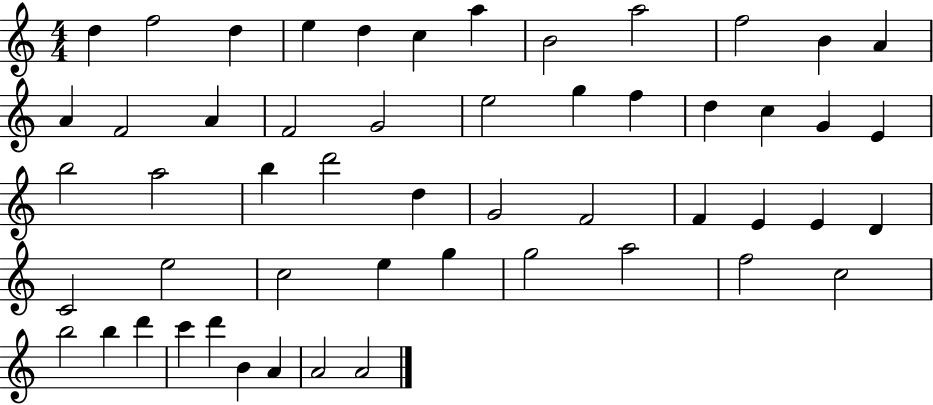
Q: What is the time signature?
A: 4/4